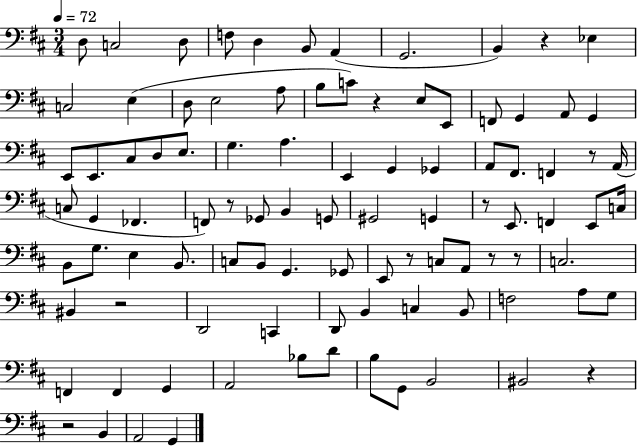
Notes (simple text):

D3/e C3/h D3/e F3/e D3/q B2/e A2/q G2/h. B2/q R/q Eb3/q C3/h E3/q D3/e E3/h A3/e B3/e C4/e R/q E3/e E2/e F2/e G2/q A2/e G2/q E2/e E2/e. C#3/e D3/e E3/e. G3/q. A3/q. E2/q G2/q Gb2/q A2/e F#2/e. F2/q R/e A2/s C3/e G2/q Fb2/q. F2/e R/e Gb2/e B2/q G2/e G#2/h G2/q R/e E2/e. F2/q E2/e C3/s B2/e G3/e. E3/q B2/e. C3/e B2/e G2/q. Gb2/e E2/e R/e C3/e A2/e R/e R/e C3/h. B#2/q R/h D2/h C2/q D2/e B2/q C3/q B2/e F3/h A3/e G3/e F2/q F2/q G2/q A2/h Bb3/e D4/e B3/e G2/e B2/h B#2/h R/q R/h B2/q A2/h G2/q